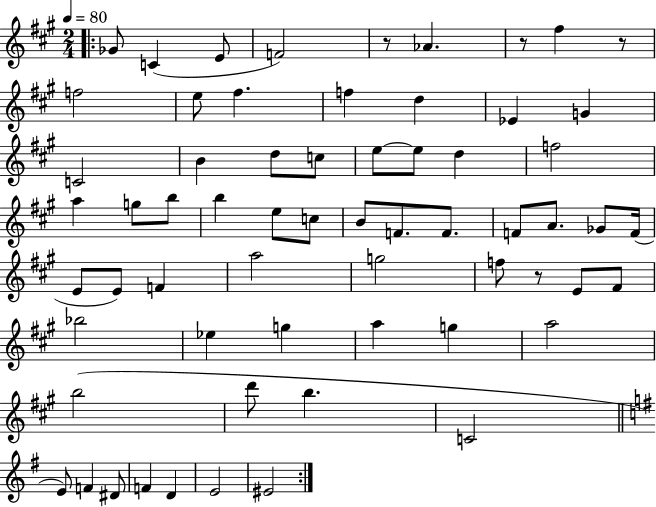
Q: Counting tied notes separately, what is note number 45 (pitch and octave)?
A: G5